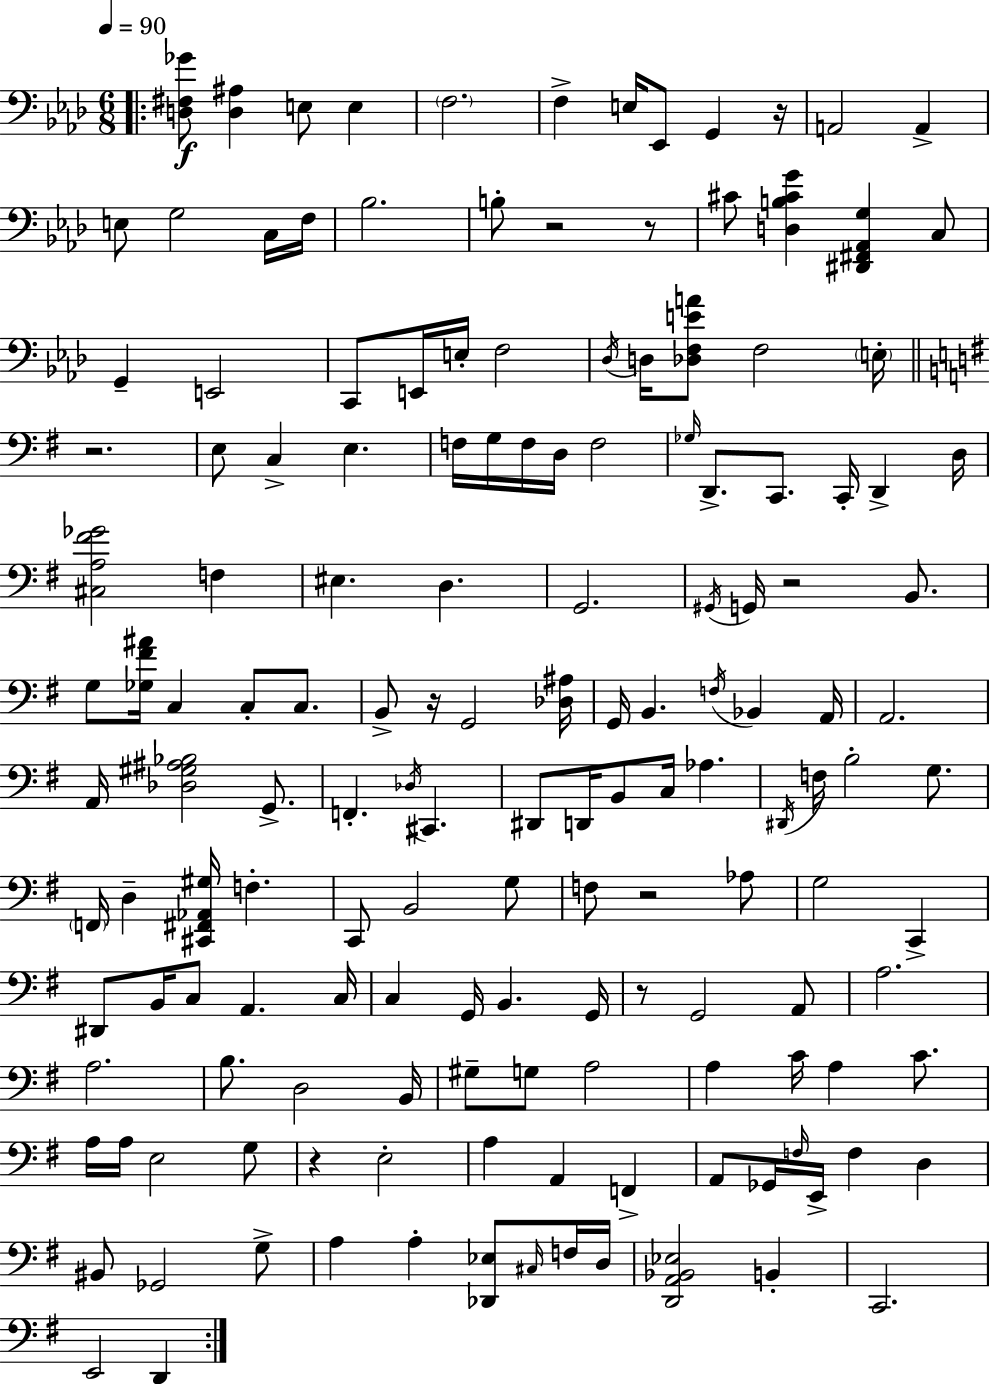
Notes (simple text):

[D3,F#3,Gb4]/e [D3,A#3]/q E3/e E3/q F3/h. F3/q E3/s Eb2/e G2/q R/s A2/h A2/q E3/e G3/h C3/s F3/s Bb3/h. B3/e R/h R/e C#4/e [D3,B3,C#4,G4]/q [D#2,F#2,Ab2,G3]/q C3/e G2/q E2/h C2/e E2/s E3/s F3/h {Db3/s} D3/s [Db3,F3,E4,A4]/e F3/h E3/s R/h. E3/e C3/q E3/q. F3/s G3/s F3/s D3/s F3/h {Gb3/s} D2/e. C2/e. C2/s D2/q D3/s [C#3,A3,F#4,Gb4]/h F3/q E#3/q. D3/q. G2/h. {G#2/s} G2/s R/h B2/e. G3/e [Gb3,F#4,A#4]/s C3/q C3/e C3/e. B2/e R/s G2/h [Db3,A#3]/s G2/s B2/q. {F3/s} Bb2/q A2/s A2/h. A2/s [Db3,G#3,A#3,Bb3]/h G2/e. F2/q. {Db3/s} C#2/q. D#2/e D2/s B2/e C3/s Ab3/q. {D#2/s} F3/s B3/h G3/e. F2/s D3/q [C#2,F#2,Ab2,G#3]/s F3/q. C2/e B2/h G3/e F3/e R/h Ab3/e G3/h C2/q D#2/e B2/s C3/e A2/q. C3/s C3/q G2/s B2/q. G2/s R/e G2/h A2/e A3/h. A3/h. B3/e. D3/h B2/s G#3/e G3/e A3/h A3/q C4/s A3/q C4/e. A3/s A3/s E3/h G3/e R/q E3/h A3/q A2/q F2/q A2/e Gb2/s {F3/s} E2/s F3/q D3/q B#2/e Gb2/h G3/e A3/q A3/q [Db2,Eb3]/e {C#3/s} F3/s D3/s [D2,A2,Bb2,Eb3]/h B2/q C2/h. E2/h D2/q